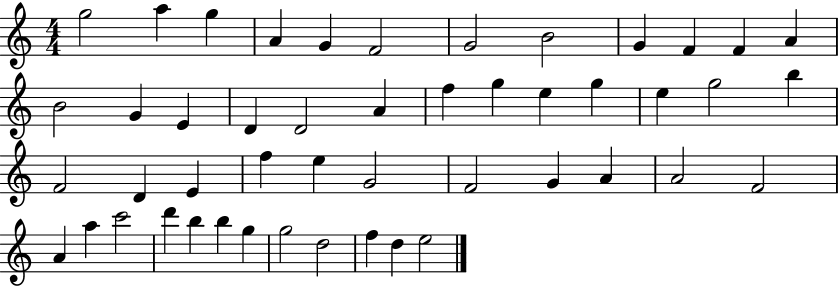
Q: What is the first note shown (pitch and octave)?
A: G5